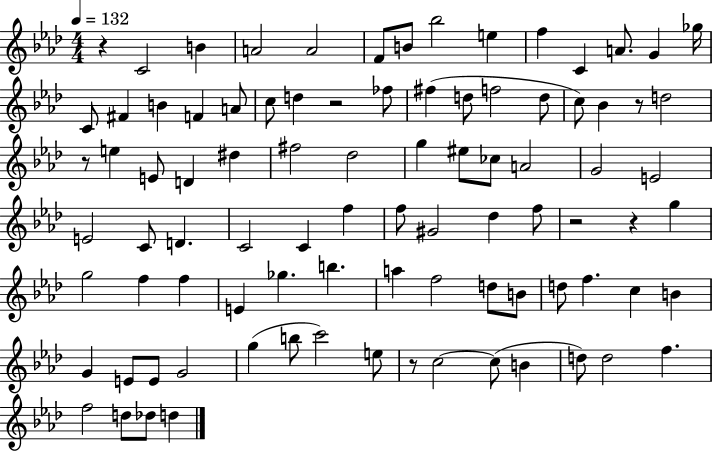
X:1
T:
M:4/4
L:1/8
Q:1/4=132
K:Ab
z2 C4 =B2 | =A4 =A4 | F =B _b4 =e2 | f2 C2 =A3/2 G2 _g/2 |
C ^F2 =B2 =F2 =A | c =d2 z4 _f | (^f2 =d =f4 =d | c) B2 z =d4 |
z =e2 =E =D2 ^d2 | ^f4 d4 | g2 ^e _c =A4 | G4 =E4 |
=E4 C =D3 | C4 C2 f2 | f ^G4 d2 f | z4 z2 g2 |
g4 f2 f2 | =E2 _g3 =b3 | =a2 f4 =d =B | =d f3 c2 =B2 |
G2 =E =E G4 | (g2 =b c'4) =e | z c4- (c =B2 | =d) =d4 f3 |
f4 =d _d =d2 |]